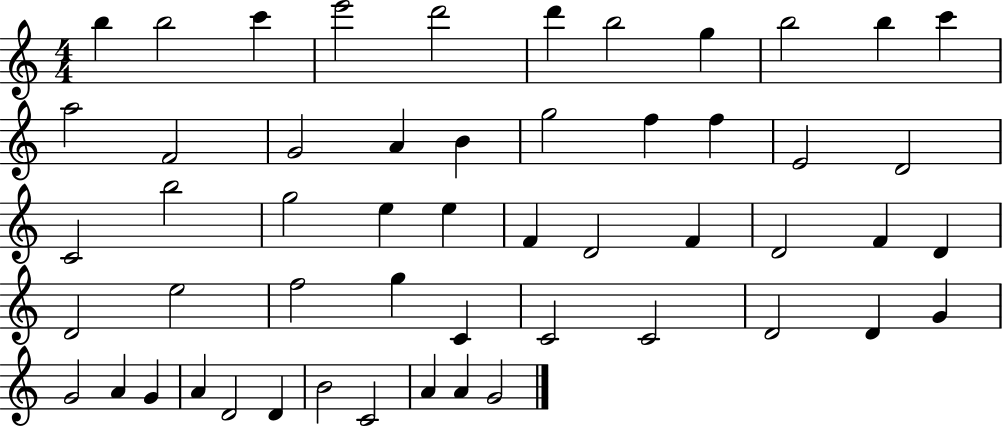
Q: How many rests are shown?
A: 0